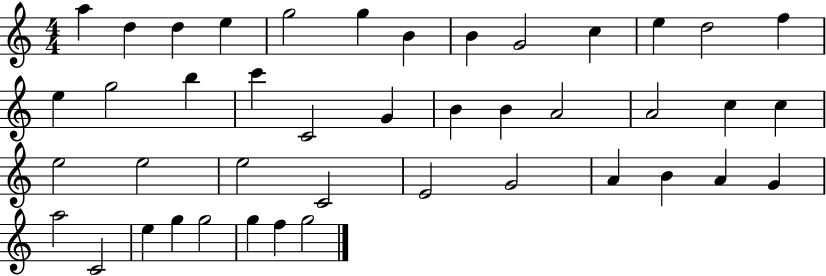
{
  \clef treble
  \numericTimeSignature
  \time 4/4
  \key c \major
  a''4 d''4 d''4 e''4 | g''2 g''4 b'4 | b'4 g'2 c''4 | e''4 d''2 f''4 | \break e''4 g''2 b''4 | c'''4 c'2 g'4 | b'4 b'4 a'2 | a'2 c''4 c''4 | \break e''2 e''2 | e''2 c'2 | e'2 g'2 | a'4 b'4 a'4 g'4 | \break a''2 c'2 | e''4 g''4 g''2 | g''4 f''4 g''2 | \bar "|."
}